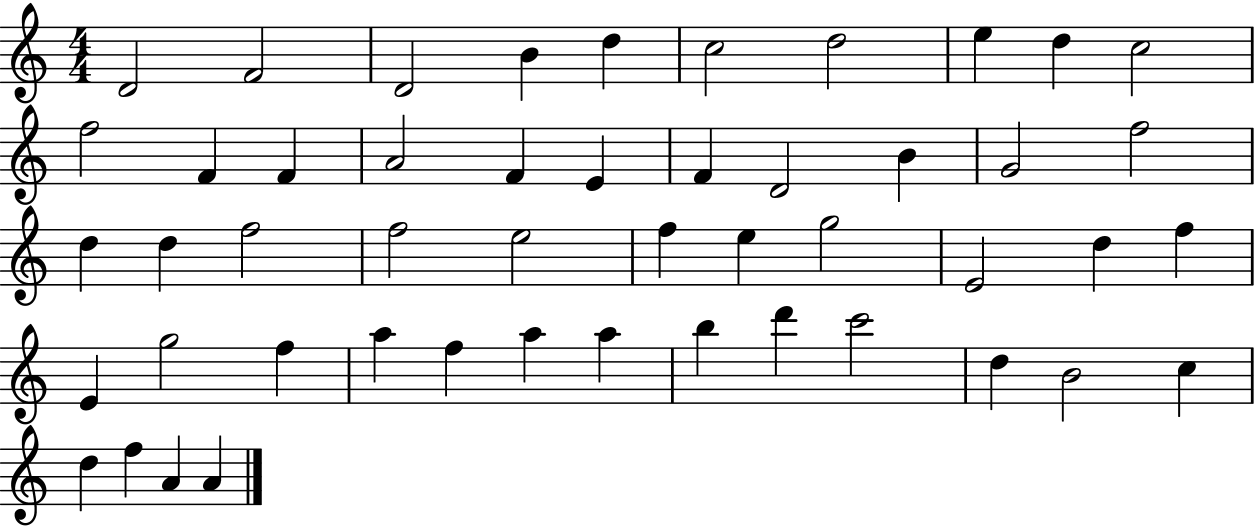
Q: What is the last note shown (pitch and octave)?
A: A4